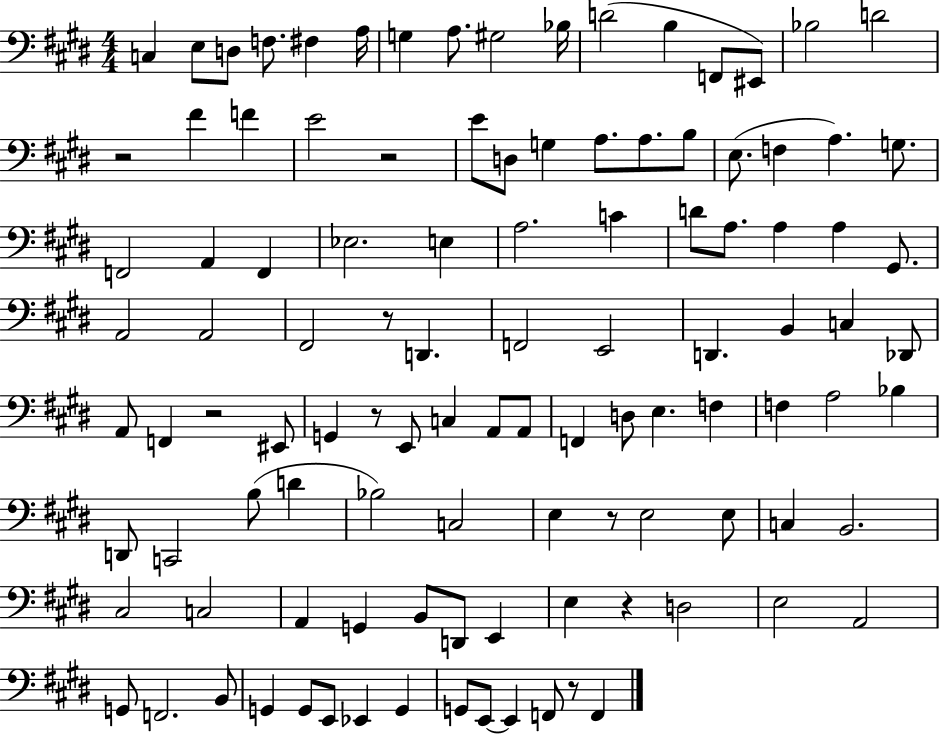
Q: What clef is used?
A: bass